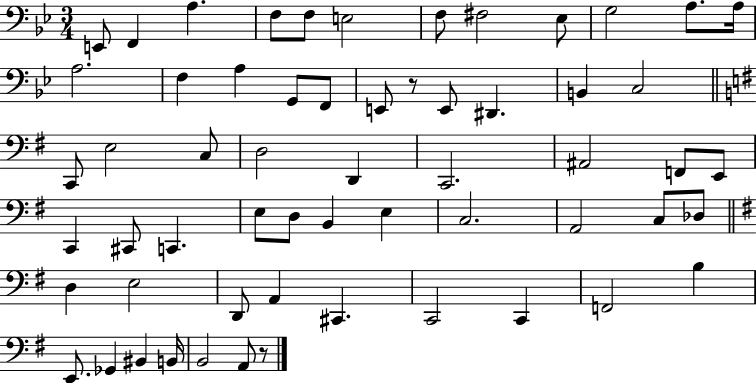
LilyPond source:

{
  \clef bass
  \numericTimeSignature
  \time 3/4
  \key bes \major
  e,8 f,4 a4. | f8 f8 e2 | f8 fis2 ees8 | g2 a8. a16 | \break a2. | f4 a4 g,8 f,8 | e,8 r8 e,8 dis,4. | b,4 c2 | \break \bar "||" \break \key e \minor c,8 e2 c8 | d2 d,4 | c,2. | ais,2 f,8 e,8 | \break c,4 cis,8 c,4. | e8 d8 b,4 e4 | c2. | a,2 c8 des8 | \break \bar "||" \break \key g \major d4 e2 | d,8 a,4 cis,4. | c,2 c,4 | f,2 b4 | \break e,8. ges,4 bis,4 b,16 | b,2 a,8 r8 | \bar "|."
}